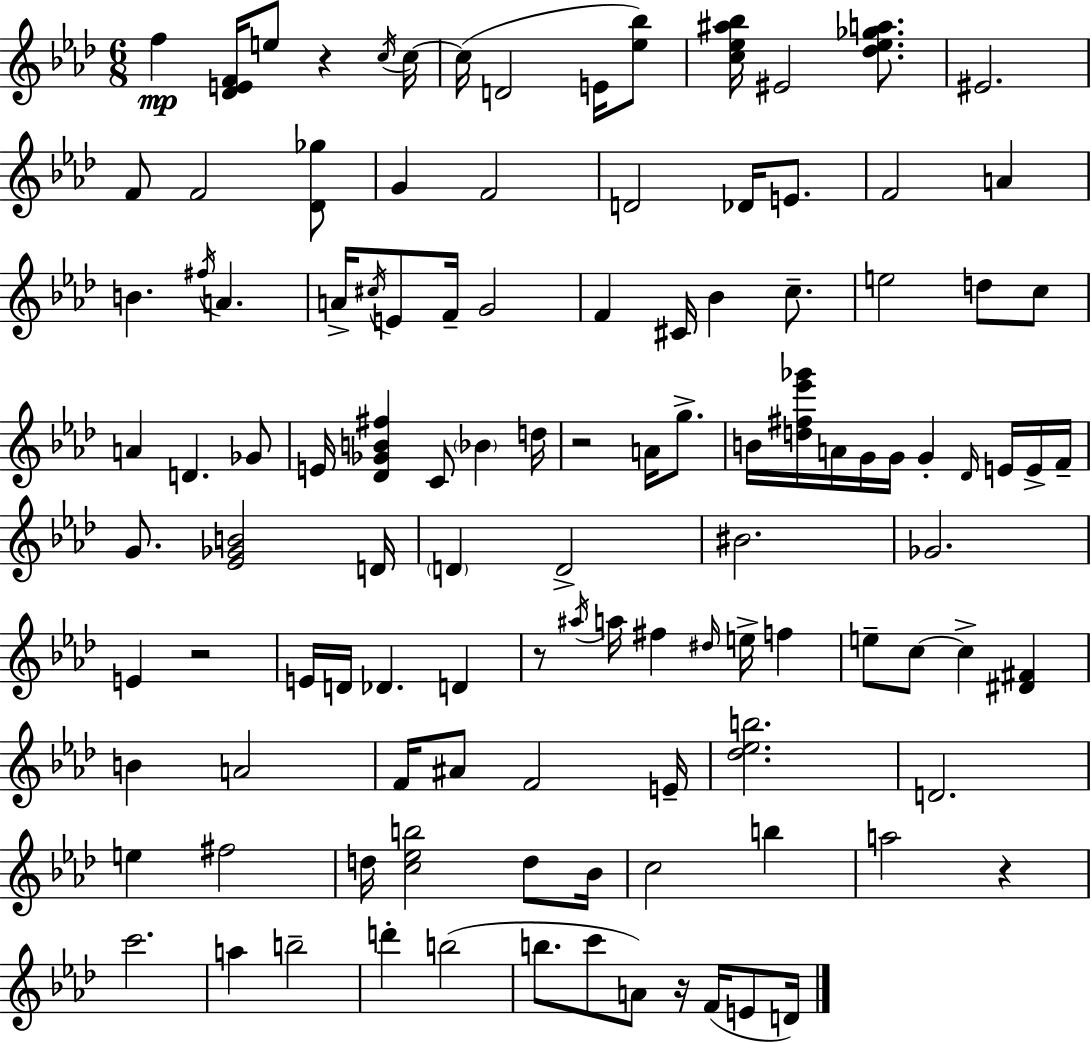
{
  \clef treble
  \numericTimeSignature
  \time 6/8
  \key f \minor
  f''4\mp <des' e' f'>16 e''8 r4 \acciaccatura { c''16 } c''16~ | c''16( d'2 e'16 <ees'' bes''>8) | <c'' ees'' ais'' bes''>16 eis'2 <des'' ees'' ges'' a''>8. | eis'2. | \break f'8 f'2 <des' ges''>8 | g'4 f'2 | d'2 des'16 e'8. | f'2 a'4 | \break b'4. \acciaccatura { fis''16 } a'4. | a'16-> \acciaccatura { cis''16 } e'8 f'16-- g'2 | f'4 cis'16 bes'4 c''8.-- | e''2 d''8 c''8 | \break a'4 d'4. ges'8 | e'16 <des' ges' b' fis''>4 c'8 \parenthesize bes'4 d''16 | r2 a'16 g''8.-> | b'16 <d'' fis'' ees''' ges'''>16 a'16 g'16 g'16 g'4-. \grace { des'16 } e'16 e'16-> f'16-- | \break g'8. <ees' ges' b'>2 d'16 | \parenthesize d'4 d'2-> | bis'2. | ges'2. | \break e'4 r2 | e'16 d'16 des'4. d'4 | r8 \acciaccatura { ais''16 } a''16 fis''4 \grace { dis''16 } e''16-> f''4 | e''8-- c''8~ c''4-> <dis' fis'>4 | \break b'4 a'2 | f'16 ais'8 f'2 e'16-- | <des'' ees'' b''>2. | d'2. | \break e''4 fis''2 | d''16 <c'' ees'' b''>2 d''8 bes'16 | c''2 b''4 | a''2 r4 | \break c'''2. | a''4 b''2-- | d'''4-. b''2( | b''8. c'''8 a'8) r16 f'16( e'8 d'16) | \break \bar "|."
}